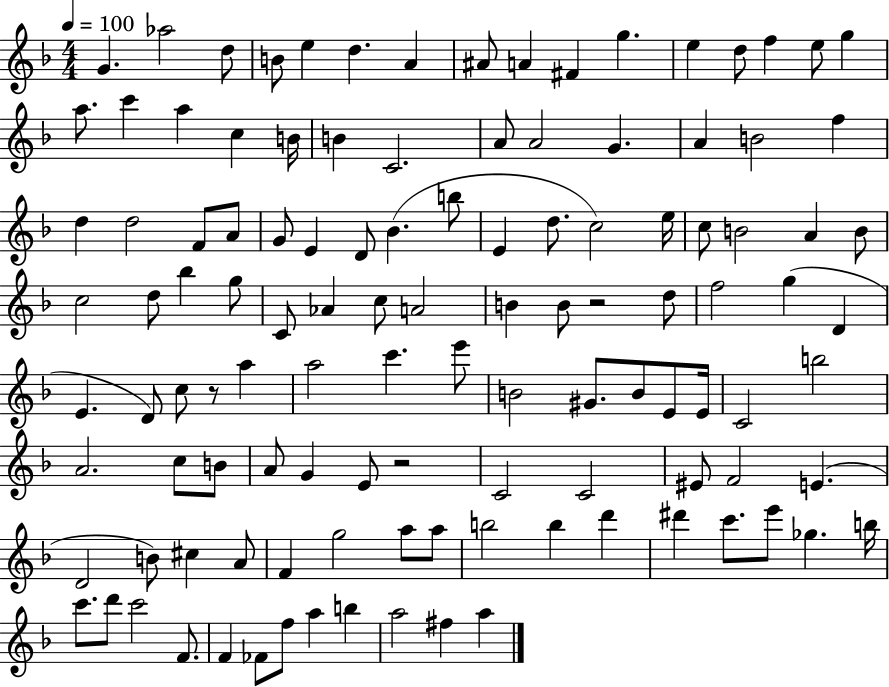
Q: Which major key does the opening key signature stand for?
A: F major